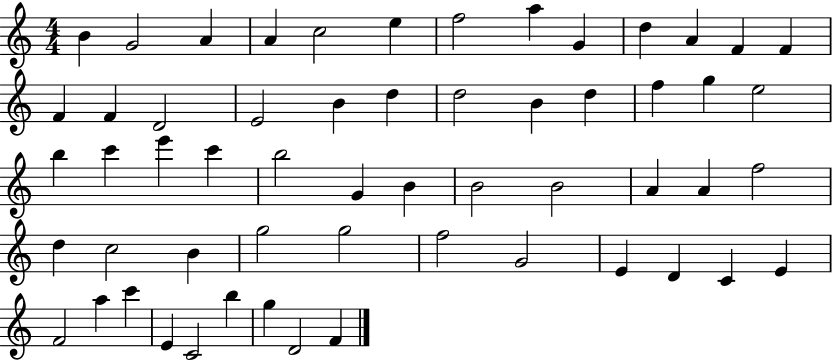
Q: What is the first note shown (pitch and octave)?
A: B4